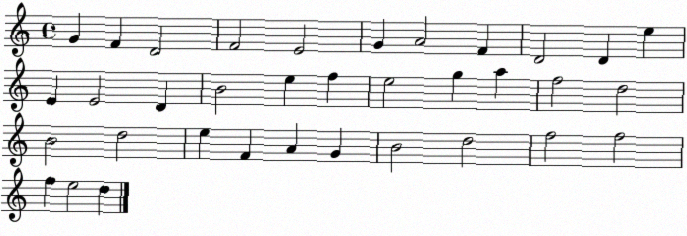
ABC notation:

X:1
T:
M:C
L:1/8
K:C
G2 F2 D4 | F4 E4 | G2 A4 F2 | D4 D2 e2 |
E2 E4 D2 | B4 e2 f2 | e4 g2 a2 | f4 d4 |
B4 d4 | e2 F2 A2 G2 | B4 d4 | f4 f4 |
f2 e4 d2 |]